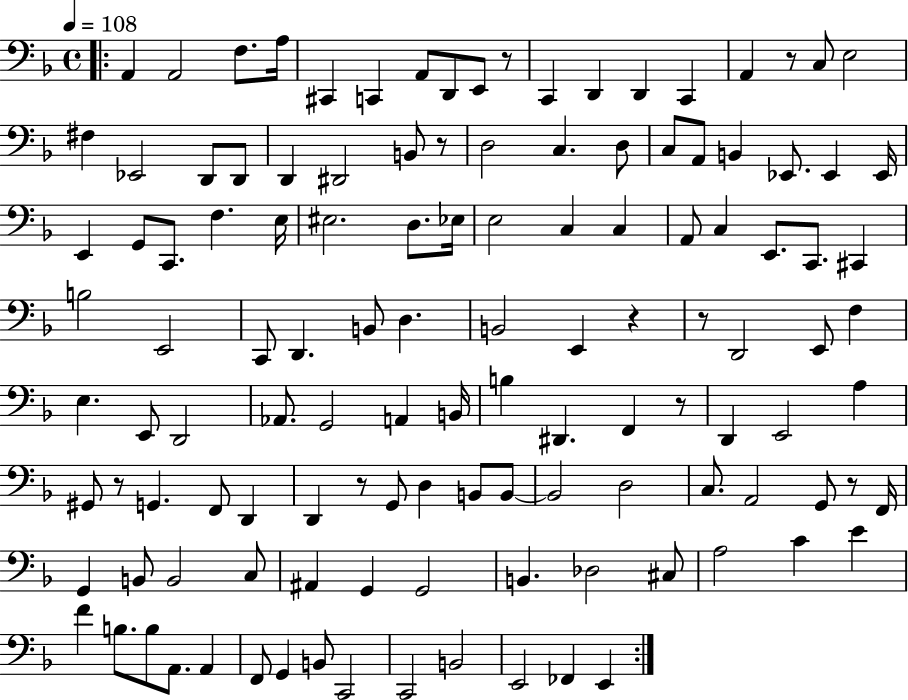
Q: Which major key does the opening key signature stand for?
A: F major